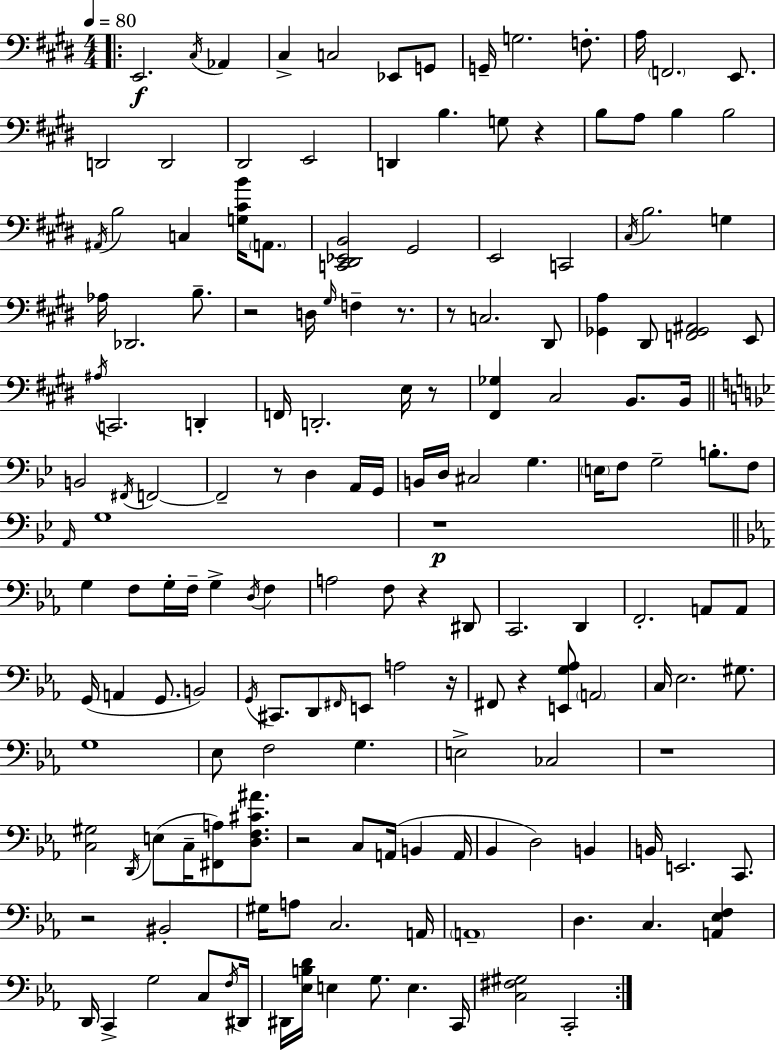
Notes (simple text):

E2/h. {C#3/s} Ab2/q C#3/q C3/h Eb2/e G2/e G2/s G3/h. F3/e. A3/s F2/h. E2/e. D2/h D2/h D#2/h E2/h D2/q B3/q. G3/e R/q B3/e A3/e B3/q B3/h {A#2/s} B3/h C3/q [G3,C#4,B4]/s A2/e. [C2,D#2,Eb2,B2]/h G#2/h E2/h C2/h {C#3/s} B3/h. G3/q Ab3/s Db2/h. B3/e. R/h D3/s {G#3/s} F3/q R/e. R/e C3/h. D#2/e [Gb2,A3]/q D#2/e [F2,Gb2,A#2]/h E2/e {A#3/s} C2/h. D2/q F2/s D2/h. E3/s R/e [F#2,Gb3]/q C#3/h B2/e. B2/s B2/h {F#2/s} F2/h F2/h R/e D3/q A2/s G2/s B2/s D3/s C#3/h G3/q. E3/s F3/e G3/h B3/e. F3/e {A2/s} G3/w R/w G3/q F3/e G3/s F3/s G3/q {D3/s} F3/q A3/h F3/e R/q D#2/e C2/h. D2/q F2/h. A2/e A2/e G2/s A2/q G2/e. B2/h {G2/s} C#2/e. D2/e {F#2/s} E2/e A3/h R/s F#2/e R/q [E2,G3,Ab3]/e A2/h C3/s Eb3/h. G#3/e. G3/w Eb3/e F3/h G3/q. E3/h Cb3/h R/w [C3,G#3]/h {D2/s} E3/e C3/s [F#2,A3]/e [D3,F3,C#4,A#4]/e. R/h C3/e A2/s B2/q A2/s Bb2/q D3/h B2/q B2/s E2/h. C2/e. R/h B#2/h G#3/s A3/e C3/h. A2/s A2/w D3/q. C3/q. [A2,Eb3,F3]/q D2/s C2/q G3/h C3/e {F3/s} D#2/s D#2/s [Eb3,B3,D4]/s E3/q G3/e. E3/q. C2/s [C3,F#3,G#3]/h C2/h